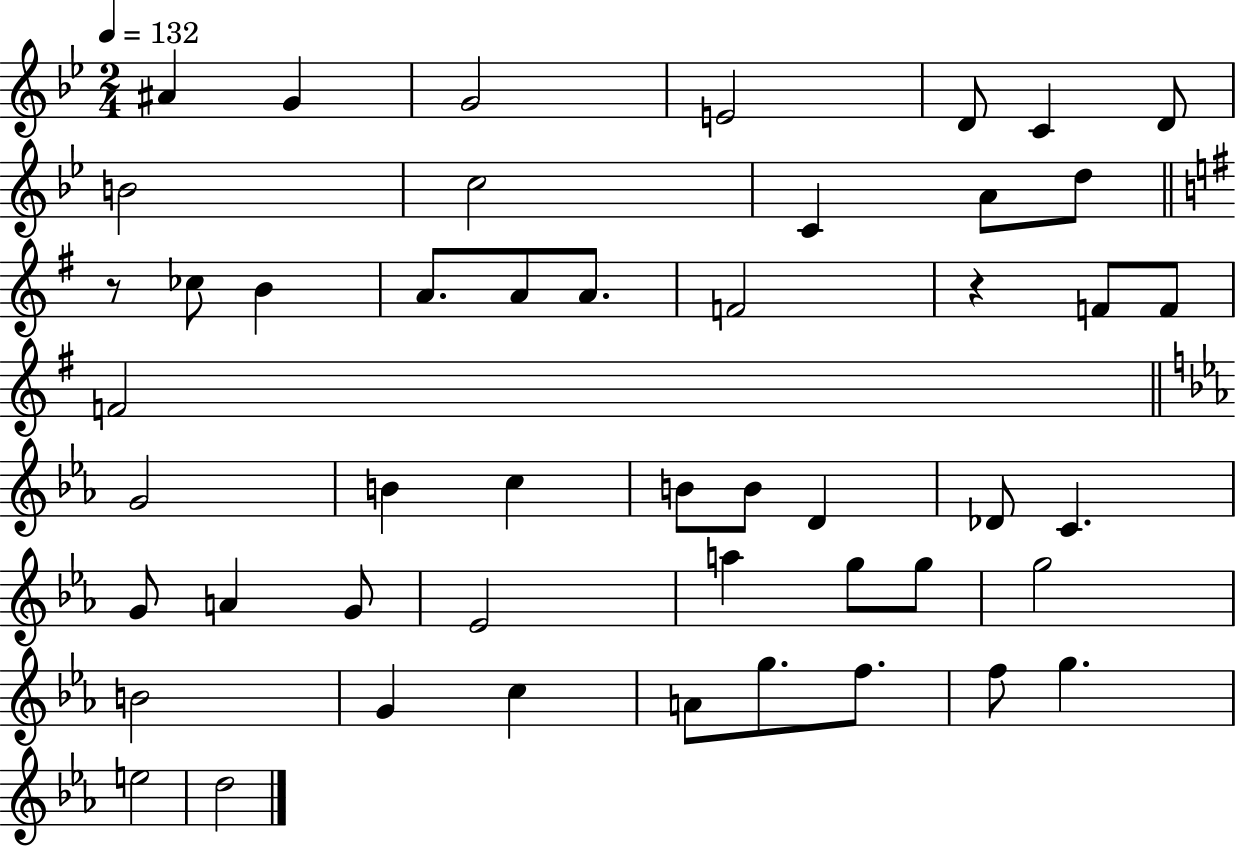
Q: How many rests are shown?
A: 2